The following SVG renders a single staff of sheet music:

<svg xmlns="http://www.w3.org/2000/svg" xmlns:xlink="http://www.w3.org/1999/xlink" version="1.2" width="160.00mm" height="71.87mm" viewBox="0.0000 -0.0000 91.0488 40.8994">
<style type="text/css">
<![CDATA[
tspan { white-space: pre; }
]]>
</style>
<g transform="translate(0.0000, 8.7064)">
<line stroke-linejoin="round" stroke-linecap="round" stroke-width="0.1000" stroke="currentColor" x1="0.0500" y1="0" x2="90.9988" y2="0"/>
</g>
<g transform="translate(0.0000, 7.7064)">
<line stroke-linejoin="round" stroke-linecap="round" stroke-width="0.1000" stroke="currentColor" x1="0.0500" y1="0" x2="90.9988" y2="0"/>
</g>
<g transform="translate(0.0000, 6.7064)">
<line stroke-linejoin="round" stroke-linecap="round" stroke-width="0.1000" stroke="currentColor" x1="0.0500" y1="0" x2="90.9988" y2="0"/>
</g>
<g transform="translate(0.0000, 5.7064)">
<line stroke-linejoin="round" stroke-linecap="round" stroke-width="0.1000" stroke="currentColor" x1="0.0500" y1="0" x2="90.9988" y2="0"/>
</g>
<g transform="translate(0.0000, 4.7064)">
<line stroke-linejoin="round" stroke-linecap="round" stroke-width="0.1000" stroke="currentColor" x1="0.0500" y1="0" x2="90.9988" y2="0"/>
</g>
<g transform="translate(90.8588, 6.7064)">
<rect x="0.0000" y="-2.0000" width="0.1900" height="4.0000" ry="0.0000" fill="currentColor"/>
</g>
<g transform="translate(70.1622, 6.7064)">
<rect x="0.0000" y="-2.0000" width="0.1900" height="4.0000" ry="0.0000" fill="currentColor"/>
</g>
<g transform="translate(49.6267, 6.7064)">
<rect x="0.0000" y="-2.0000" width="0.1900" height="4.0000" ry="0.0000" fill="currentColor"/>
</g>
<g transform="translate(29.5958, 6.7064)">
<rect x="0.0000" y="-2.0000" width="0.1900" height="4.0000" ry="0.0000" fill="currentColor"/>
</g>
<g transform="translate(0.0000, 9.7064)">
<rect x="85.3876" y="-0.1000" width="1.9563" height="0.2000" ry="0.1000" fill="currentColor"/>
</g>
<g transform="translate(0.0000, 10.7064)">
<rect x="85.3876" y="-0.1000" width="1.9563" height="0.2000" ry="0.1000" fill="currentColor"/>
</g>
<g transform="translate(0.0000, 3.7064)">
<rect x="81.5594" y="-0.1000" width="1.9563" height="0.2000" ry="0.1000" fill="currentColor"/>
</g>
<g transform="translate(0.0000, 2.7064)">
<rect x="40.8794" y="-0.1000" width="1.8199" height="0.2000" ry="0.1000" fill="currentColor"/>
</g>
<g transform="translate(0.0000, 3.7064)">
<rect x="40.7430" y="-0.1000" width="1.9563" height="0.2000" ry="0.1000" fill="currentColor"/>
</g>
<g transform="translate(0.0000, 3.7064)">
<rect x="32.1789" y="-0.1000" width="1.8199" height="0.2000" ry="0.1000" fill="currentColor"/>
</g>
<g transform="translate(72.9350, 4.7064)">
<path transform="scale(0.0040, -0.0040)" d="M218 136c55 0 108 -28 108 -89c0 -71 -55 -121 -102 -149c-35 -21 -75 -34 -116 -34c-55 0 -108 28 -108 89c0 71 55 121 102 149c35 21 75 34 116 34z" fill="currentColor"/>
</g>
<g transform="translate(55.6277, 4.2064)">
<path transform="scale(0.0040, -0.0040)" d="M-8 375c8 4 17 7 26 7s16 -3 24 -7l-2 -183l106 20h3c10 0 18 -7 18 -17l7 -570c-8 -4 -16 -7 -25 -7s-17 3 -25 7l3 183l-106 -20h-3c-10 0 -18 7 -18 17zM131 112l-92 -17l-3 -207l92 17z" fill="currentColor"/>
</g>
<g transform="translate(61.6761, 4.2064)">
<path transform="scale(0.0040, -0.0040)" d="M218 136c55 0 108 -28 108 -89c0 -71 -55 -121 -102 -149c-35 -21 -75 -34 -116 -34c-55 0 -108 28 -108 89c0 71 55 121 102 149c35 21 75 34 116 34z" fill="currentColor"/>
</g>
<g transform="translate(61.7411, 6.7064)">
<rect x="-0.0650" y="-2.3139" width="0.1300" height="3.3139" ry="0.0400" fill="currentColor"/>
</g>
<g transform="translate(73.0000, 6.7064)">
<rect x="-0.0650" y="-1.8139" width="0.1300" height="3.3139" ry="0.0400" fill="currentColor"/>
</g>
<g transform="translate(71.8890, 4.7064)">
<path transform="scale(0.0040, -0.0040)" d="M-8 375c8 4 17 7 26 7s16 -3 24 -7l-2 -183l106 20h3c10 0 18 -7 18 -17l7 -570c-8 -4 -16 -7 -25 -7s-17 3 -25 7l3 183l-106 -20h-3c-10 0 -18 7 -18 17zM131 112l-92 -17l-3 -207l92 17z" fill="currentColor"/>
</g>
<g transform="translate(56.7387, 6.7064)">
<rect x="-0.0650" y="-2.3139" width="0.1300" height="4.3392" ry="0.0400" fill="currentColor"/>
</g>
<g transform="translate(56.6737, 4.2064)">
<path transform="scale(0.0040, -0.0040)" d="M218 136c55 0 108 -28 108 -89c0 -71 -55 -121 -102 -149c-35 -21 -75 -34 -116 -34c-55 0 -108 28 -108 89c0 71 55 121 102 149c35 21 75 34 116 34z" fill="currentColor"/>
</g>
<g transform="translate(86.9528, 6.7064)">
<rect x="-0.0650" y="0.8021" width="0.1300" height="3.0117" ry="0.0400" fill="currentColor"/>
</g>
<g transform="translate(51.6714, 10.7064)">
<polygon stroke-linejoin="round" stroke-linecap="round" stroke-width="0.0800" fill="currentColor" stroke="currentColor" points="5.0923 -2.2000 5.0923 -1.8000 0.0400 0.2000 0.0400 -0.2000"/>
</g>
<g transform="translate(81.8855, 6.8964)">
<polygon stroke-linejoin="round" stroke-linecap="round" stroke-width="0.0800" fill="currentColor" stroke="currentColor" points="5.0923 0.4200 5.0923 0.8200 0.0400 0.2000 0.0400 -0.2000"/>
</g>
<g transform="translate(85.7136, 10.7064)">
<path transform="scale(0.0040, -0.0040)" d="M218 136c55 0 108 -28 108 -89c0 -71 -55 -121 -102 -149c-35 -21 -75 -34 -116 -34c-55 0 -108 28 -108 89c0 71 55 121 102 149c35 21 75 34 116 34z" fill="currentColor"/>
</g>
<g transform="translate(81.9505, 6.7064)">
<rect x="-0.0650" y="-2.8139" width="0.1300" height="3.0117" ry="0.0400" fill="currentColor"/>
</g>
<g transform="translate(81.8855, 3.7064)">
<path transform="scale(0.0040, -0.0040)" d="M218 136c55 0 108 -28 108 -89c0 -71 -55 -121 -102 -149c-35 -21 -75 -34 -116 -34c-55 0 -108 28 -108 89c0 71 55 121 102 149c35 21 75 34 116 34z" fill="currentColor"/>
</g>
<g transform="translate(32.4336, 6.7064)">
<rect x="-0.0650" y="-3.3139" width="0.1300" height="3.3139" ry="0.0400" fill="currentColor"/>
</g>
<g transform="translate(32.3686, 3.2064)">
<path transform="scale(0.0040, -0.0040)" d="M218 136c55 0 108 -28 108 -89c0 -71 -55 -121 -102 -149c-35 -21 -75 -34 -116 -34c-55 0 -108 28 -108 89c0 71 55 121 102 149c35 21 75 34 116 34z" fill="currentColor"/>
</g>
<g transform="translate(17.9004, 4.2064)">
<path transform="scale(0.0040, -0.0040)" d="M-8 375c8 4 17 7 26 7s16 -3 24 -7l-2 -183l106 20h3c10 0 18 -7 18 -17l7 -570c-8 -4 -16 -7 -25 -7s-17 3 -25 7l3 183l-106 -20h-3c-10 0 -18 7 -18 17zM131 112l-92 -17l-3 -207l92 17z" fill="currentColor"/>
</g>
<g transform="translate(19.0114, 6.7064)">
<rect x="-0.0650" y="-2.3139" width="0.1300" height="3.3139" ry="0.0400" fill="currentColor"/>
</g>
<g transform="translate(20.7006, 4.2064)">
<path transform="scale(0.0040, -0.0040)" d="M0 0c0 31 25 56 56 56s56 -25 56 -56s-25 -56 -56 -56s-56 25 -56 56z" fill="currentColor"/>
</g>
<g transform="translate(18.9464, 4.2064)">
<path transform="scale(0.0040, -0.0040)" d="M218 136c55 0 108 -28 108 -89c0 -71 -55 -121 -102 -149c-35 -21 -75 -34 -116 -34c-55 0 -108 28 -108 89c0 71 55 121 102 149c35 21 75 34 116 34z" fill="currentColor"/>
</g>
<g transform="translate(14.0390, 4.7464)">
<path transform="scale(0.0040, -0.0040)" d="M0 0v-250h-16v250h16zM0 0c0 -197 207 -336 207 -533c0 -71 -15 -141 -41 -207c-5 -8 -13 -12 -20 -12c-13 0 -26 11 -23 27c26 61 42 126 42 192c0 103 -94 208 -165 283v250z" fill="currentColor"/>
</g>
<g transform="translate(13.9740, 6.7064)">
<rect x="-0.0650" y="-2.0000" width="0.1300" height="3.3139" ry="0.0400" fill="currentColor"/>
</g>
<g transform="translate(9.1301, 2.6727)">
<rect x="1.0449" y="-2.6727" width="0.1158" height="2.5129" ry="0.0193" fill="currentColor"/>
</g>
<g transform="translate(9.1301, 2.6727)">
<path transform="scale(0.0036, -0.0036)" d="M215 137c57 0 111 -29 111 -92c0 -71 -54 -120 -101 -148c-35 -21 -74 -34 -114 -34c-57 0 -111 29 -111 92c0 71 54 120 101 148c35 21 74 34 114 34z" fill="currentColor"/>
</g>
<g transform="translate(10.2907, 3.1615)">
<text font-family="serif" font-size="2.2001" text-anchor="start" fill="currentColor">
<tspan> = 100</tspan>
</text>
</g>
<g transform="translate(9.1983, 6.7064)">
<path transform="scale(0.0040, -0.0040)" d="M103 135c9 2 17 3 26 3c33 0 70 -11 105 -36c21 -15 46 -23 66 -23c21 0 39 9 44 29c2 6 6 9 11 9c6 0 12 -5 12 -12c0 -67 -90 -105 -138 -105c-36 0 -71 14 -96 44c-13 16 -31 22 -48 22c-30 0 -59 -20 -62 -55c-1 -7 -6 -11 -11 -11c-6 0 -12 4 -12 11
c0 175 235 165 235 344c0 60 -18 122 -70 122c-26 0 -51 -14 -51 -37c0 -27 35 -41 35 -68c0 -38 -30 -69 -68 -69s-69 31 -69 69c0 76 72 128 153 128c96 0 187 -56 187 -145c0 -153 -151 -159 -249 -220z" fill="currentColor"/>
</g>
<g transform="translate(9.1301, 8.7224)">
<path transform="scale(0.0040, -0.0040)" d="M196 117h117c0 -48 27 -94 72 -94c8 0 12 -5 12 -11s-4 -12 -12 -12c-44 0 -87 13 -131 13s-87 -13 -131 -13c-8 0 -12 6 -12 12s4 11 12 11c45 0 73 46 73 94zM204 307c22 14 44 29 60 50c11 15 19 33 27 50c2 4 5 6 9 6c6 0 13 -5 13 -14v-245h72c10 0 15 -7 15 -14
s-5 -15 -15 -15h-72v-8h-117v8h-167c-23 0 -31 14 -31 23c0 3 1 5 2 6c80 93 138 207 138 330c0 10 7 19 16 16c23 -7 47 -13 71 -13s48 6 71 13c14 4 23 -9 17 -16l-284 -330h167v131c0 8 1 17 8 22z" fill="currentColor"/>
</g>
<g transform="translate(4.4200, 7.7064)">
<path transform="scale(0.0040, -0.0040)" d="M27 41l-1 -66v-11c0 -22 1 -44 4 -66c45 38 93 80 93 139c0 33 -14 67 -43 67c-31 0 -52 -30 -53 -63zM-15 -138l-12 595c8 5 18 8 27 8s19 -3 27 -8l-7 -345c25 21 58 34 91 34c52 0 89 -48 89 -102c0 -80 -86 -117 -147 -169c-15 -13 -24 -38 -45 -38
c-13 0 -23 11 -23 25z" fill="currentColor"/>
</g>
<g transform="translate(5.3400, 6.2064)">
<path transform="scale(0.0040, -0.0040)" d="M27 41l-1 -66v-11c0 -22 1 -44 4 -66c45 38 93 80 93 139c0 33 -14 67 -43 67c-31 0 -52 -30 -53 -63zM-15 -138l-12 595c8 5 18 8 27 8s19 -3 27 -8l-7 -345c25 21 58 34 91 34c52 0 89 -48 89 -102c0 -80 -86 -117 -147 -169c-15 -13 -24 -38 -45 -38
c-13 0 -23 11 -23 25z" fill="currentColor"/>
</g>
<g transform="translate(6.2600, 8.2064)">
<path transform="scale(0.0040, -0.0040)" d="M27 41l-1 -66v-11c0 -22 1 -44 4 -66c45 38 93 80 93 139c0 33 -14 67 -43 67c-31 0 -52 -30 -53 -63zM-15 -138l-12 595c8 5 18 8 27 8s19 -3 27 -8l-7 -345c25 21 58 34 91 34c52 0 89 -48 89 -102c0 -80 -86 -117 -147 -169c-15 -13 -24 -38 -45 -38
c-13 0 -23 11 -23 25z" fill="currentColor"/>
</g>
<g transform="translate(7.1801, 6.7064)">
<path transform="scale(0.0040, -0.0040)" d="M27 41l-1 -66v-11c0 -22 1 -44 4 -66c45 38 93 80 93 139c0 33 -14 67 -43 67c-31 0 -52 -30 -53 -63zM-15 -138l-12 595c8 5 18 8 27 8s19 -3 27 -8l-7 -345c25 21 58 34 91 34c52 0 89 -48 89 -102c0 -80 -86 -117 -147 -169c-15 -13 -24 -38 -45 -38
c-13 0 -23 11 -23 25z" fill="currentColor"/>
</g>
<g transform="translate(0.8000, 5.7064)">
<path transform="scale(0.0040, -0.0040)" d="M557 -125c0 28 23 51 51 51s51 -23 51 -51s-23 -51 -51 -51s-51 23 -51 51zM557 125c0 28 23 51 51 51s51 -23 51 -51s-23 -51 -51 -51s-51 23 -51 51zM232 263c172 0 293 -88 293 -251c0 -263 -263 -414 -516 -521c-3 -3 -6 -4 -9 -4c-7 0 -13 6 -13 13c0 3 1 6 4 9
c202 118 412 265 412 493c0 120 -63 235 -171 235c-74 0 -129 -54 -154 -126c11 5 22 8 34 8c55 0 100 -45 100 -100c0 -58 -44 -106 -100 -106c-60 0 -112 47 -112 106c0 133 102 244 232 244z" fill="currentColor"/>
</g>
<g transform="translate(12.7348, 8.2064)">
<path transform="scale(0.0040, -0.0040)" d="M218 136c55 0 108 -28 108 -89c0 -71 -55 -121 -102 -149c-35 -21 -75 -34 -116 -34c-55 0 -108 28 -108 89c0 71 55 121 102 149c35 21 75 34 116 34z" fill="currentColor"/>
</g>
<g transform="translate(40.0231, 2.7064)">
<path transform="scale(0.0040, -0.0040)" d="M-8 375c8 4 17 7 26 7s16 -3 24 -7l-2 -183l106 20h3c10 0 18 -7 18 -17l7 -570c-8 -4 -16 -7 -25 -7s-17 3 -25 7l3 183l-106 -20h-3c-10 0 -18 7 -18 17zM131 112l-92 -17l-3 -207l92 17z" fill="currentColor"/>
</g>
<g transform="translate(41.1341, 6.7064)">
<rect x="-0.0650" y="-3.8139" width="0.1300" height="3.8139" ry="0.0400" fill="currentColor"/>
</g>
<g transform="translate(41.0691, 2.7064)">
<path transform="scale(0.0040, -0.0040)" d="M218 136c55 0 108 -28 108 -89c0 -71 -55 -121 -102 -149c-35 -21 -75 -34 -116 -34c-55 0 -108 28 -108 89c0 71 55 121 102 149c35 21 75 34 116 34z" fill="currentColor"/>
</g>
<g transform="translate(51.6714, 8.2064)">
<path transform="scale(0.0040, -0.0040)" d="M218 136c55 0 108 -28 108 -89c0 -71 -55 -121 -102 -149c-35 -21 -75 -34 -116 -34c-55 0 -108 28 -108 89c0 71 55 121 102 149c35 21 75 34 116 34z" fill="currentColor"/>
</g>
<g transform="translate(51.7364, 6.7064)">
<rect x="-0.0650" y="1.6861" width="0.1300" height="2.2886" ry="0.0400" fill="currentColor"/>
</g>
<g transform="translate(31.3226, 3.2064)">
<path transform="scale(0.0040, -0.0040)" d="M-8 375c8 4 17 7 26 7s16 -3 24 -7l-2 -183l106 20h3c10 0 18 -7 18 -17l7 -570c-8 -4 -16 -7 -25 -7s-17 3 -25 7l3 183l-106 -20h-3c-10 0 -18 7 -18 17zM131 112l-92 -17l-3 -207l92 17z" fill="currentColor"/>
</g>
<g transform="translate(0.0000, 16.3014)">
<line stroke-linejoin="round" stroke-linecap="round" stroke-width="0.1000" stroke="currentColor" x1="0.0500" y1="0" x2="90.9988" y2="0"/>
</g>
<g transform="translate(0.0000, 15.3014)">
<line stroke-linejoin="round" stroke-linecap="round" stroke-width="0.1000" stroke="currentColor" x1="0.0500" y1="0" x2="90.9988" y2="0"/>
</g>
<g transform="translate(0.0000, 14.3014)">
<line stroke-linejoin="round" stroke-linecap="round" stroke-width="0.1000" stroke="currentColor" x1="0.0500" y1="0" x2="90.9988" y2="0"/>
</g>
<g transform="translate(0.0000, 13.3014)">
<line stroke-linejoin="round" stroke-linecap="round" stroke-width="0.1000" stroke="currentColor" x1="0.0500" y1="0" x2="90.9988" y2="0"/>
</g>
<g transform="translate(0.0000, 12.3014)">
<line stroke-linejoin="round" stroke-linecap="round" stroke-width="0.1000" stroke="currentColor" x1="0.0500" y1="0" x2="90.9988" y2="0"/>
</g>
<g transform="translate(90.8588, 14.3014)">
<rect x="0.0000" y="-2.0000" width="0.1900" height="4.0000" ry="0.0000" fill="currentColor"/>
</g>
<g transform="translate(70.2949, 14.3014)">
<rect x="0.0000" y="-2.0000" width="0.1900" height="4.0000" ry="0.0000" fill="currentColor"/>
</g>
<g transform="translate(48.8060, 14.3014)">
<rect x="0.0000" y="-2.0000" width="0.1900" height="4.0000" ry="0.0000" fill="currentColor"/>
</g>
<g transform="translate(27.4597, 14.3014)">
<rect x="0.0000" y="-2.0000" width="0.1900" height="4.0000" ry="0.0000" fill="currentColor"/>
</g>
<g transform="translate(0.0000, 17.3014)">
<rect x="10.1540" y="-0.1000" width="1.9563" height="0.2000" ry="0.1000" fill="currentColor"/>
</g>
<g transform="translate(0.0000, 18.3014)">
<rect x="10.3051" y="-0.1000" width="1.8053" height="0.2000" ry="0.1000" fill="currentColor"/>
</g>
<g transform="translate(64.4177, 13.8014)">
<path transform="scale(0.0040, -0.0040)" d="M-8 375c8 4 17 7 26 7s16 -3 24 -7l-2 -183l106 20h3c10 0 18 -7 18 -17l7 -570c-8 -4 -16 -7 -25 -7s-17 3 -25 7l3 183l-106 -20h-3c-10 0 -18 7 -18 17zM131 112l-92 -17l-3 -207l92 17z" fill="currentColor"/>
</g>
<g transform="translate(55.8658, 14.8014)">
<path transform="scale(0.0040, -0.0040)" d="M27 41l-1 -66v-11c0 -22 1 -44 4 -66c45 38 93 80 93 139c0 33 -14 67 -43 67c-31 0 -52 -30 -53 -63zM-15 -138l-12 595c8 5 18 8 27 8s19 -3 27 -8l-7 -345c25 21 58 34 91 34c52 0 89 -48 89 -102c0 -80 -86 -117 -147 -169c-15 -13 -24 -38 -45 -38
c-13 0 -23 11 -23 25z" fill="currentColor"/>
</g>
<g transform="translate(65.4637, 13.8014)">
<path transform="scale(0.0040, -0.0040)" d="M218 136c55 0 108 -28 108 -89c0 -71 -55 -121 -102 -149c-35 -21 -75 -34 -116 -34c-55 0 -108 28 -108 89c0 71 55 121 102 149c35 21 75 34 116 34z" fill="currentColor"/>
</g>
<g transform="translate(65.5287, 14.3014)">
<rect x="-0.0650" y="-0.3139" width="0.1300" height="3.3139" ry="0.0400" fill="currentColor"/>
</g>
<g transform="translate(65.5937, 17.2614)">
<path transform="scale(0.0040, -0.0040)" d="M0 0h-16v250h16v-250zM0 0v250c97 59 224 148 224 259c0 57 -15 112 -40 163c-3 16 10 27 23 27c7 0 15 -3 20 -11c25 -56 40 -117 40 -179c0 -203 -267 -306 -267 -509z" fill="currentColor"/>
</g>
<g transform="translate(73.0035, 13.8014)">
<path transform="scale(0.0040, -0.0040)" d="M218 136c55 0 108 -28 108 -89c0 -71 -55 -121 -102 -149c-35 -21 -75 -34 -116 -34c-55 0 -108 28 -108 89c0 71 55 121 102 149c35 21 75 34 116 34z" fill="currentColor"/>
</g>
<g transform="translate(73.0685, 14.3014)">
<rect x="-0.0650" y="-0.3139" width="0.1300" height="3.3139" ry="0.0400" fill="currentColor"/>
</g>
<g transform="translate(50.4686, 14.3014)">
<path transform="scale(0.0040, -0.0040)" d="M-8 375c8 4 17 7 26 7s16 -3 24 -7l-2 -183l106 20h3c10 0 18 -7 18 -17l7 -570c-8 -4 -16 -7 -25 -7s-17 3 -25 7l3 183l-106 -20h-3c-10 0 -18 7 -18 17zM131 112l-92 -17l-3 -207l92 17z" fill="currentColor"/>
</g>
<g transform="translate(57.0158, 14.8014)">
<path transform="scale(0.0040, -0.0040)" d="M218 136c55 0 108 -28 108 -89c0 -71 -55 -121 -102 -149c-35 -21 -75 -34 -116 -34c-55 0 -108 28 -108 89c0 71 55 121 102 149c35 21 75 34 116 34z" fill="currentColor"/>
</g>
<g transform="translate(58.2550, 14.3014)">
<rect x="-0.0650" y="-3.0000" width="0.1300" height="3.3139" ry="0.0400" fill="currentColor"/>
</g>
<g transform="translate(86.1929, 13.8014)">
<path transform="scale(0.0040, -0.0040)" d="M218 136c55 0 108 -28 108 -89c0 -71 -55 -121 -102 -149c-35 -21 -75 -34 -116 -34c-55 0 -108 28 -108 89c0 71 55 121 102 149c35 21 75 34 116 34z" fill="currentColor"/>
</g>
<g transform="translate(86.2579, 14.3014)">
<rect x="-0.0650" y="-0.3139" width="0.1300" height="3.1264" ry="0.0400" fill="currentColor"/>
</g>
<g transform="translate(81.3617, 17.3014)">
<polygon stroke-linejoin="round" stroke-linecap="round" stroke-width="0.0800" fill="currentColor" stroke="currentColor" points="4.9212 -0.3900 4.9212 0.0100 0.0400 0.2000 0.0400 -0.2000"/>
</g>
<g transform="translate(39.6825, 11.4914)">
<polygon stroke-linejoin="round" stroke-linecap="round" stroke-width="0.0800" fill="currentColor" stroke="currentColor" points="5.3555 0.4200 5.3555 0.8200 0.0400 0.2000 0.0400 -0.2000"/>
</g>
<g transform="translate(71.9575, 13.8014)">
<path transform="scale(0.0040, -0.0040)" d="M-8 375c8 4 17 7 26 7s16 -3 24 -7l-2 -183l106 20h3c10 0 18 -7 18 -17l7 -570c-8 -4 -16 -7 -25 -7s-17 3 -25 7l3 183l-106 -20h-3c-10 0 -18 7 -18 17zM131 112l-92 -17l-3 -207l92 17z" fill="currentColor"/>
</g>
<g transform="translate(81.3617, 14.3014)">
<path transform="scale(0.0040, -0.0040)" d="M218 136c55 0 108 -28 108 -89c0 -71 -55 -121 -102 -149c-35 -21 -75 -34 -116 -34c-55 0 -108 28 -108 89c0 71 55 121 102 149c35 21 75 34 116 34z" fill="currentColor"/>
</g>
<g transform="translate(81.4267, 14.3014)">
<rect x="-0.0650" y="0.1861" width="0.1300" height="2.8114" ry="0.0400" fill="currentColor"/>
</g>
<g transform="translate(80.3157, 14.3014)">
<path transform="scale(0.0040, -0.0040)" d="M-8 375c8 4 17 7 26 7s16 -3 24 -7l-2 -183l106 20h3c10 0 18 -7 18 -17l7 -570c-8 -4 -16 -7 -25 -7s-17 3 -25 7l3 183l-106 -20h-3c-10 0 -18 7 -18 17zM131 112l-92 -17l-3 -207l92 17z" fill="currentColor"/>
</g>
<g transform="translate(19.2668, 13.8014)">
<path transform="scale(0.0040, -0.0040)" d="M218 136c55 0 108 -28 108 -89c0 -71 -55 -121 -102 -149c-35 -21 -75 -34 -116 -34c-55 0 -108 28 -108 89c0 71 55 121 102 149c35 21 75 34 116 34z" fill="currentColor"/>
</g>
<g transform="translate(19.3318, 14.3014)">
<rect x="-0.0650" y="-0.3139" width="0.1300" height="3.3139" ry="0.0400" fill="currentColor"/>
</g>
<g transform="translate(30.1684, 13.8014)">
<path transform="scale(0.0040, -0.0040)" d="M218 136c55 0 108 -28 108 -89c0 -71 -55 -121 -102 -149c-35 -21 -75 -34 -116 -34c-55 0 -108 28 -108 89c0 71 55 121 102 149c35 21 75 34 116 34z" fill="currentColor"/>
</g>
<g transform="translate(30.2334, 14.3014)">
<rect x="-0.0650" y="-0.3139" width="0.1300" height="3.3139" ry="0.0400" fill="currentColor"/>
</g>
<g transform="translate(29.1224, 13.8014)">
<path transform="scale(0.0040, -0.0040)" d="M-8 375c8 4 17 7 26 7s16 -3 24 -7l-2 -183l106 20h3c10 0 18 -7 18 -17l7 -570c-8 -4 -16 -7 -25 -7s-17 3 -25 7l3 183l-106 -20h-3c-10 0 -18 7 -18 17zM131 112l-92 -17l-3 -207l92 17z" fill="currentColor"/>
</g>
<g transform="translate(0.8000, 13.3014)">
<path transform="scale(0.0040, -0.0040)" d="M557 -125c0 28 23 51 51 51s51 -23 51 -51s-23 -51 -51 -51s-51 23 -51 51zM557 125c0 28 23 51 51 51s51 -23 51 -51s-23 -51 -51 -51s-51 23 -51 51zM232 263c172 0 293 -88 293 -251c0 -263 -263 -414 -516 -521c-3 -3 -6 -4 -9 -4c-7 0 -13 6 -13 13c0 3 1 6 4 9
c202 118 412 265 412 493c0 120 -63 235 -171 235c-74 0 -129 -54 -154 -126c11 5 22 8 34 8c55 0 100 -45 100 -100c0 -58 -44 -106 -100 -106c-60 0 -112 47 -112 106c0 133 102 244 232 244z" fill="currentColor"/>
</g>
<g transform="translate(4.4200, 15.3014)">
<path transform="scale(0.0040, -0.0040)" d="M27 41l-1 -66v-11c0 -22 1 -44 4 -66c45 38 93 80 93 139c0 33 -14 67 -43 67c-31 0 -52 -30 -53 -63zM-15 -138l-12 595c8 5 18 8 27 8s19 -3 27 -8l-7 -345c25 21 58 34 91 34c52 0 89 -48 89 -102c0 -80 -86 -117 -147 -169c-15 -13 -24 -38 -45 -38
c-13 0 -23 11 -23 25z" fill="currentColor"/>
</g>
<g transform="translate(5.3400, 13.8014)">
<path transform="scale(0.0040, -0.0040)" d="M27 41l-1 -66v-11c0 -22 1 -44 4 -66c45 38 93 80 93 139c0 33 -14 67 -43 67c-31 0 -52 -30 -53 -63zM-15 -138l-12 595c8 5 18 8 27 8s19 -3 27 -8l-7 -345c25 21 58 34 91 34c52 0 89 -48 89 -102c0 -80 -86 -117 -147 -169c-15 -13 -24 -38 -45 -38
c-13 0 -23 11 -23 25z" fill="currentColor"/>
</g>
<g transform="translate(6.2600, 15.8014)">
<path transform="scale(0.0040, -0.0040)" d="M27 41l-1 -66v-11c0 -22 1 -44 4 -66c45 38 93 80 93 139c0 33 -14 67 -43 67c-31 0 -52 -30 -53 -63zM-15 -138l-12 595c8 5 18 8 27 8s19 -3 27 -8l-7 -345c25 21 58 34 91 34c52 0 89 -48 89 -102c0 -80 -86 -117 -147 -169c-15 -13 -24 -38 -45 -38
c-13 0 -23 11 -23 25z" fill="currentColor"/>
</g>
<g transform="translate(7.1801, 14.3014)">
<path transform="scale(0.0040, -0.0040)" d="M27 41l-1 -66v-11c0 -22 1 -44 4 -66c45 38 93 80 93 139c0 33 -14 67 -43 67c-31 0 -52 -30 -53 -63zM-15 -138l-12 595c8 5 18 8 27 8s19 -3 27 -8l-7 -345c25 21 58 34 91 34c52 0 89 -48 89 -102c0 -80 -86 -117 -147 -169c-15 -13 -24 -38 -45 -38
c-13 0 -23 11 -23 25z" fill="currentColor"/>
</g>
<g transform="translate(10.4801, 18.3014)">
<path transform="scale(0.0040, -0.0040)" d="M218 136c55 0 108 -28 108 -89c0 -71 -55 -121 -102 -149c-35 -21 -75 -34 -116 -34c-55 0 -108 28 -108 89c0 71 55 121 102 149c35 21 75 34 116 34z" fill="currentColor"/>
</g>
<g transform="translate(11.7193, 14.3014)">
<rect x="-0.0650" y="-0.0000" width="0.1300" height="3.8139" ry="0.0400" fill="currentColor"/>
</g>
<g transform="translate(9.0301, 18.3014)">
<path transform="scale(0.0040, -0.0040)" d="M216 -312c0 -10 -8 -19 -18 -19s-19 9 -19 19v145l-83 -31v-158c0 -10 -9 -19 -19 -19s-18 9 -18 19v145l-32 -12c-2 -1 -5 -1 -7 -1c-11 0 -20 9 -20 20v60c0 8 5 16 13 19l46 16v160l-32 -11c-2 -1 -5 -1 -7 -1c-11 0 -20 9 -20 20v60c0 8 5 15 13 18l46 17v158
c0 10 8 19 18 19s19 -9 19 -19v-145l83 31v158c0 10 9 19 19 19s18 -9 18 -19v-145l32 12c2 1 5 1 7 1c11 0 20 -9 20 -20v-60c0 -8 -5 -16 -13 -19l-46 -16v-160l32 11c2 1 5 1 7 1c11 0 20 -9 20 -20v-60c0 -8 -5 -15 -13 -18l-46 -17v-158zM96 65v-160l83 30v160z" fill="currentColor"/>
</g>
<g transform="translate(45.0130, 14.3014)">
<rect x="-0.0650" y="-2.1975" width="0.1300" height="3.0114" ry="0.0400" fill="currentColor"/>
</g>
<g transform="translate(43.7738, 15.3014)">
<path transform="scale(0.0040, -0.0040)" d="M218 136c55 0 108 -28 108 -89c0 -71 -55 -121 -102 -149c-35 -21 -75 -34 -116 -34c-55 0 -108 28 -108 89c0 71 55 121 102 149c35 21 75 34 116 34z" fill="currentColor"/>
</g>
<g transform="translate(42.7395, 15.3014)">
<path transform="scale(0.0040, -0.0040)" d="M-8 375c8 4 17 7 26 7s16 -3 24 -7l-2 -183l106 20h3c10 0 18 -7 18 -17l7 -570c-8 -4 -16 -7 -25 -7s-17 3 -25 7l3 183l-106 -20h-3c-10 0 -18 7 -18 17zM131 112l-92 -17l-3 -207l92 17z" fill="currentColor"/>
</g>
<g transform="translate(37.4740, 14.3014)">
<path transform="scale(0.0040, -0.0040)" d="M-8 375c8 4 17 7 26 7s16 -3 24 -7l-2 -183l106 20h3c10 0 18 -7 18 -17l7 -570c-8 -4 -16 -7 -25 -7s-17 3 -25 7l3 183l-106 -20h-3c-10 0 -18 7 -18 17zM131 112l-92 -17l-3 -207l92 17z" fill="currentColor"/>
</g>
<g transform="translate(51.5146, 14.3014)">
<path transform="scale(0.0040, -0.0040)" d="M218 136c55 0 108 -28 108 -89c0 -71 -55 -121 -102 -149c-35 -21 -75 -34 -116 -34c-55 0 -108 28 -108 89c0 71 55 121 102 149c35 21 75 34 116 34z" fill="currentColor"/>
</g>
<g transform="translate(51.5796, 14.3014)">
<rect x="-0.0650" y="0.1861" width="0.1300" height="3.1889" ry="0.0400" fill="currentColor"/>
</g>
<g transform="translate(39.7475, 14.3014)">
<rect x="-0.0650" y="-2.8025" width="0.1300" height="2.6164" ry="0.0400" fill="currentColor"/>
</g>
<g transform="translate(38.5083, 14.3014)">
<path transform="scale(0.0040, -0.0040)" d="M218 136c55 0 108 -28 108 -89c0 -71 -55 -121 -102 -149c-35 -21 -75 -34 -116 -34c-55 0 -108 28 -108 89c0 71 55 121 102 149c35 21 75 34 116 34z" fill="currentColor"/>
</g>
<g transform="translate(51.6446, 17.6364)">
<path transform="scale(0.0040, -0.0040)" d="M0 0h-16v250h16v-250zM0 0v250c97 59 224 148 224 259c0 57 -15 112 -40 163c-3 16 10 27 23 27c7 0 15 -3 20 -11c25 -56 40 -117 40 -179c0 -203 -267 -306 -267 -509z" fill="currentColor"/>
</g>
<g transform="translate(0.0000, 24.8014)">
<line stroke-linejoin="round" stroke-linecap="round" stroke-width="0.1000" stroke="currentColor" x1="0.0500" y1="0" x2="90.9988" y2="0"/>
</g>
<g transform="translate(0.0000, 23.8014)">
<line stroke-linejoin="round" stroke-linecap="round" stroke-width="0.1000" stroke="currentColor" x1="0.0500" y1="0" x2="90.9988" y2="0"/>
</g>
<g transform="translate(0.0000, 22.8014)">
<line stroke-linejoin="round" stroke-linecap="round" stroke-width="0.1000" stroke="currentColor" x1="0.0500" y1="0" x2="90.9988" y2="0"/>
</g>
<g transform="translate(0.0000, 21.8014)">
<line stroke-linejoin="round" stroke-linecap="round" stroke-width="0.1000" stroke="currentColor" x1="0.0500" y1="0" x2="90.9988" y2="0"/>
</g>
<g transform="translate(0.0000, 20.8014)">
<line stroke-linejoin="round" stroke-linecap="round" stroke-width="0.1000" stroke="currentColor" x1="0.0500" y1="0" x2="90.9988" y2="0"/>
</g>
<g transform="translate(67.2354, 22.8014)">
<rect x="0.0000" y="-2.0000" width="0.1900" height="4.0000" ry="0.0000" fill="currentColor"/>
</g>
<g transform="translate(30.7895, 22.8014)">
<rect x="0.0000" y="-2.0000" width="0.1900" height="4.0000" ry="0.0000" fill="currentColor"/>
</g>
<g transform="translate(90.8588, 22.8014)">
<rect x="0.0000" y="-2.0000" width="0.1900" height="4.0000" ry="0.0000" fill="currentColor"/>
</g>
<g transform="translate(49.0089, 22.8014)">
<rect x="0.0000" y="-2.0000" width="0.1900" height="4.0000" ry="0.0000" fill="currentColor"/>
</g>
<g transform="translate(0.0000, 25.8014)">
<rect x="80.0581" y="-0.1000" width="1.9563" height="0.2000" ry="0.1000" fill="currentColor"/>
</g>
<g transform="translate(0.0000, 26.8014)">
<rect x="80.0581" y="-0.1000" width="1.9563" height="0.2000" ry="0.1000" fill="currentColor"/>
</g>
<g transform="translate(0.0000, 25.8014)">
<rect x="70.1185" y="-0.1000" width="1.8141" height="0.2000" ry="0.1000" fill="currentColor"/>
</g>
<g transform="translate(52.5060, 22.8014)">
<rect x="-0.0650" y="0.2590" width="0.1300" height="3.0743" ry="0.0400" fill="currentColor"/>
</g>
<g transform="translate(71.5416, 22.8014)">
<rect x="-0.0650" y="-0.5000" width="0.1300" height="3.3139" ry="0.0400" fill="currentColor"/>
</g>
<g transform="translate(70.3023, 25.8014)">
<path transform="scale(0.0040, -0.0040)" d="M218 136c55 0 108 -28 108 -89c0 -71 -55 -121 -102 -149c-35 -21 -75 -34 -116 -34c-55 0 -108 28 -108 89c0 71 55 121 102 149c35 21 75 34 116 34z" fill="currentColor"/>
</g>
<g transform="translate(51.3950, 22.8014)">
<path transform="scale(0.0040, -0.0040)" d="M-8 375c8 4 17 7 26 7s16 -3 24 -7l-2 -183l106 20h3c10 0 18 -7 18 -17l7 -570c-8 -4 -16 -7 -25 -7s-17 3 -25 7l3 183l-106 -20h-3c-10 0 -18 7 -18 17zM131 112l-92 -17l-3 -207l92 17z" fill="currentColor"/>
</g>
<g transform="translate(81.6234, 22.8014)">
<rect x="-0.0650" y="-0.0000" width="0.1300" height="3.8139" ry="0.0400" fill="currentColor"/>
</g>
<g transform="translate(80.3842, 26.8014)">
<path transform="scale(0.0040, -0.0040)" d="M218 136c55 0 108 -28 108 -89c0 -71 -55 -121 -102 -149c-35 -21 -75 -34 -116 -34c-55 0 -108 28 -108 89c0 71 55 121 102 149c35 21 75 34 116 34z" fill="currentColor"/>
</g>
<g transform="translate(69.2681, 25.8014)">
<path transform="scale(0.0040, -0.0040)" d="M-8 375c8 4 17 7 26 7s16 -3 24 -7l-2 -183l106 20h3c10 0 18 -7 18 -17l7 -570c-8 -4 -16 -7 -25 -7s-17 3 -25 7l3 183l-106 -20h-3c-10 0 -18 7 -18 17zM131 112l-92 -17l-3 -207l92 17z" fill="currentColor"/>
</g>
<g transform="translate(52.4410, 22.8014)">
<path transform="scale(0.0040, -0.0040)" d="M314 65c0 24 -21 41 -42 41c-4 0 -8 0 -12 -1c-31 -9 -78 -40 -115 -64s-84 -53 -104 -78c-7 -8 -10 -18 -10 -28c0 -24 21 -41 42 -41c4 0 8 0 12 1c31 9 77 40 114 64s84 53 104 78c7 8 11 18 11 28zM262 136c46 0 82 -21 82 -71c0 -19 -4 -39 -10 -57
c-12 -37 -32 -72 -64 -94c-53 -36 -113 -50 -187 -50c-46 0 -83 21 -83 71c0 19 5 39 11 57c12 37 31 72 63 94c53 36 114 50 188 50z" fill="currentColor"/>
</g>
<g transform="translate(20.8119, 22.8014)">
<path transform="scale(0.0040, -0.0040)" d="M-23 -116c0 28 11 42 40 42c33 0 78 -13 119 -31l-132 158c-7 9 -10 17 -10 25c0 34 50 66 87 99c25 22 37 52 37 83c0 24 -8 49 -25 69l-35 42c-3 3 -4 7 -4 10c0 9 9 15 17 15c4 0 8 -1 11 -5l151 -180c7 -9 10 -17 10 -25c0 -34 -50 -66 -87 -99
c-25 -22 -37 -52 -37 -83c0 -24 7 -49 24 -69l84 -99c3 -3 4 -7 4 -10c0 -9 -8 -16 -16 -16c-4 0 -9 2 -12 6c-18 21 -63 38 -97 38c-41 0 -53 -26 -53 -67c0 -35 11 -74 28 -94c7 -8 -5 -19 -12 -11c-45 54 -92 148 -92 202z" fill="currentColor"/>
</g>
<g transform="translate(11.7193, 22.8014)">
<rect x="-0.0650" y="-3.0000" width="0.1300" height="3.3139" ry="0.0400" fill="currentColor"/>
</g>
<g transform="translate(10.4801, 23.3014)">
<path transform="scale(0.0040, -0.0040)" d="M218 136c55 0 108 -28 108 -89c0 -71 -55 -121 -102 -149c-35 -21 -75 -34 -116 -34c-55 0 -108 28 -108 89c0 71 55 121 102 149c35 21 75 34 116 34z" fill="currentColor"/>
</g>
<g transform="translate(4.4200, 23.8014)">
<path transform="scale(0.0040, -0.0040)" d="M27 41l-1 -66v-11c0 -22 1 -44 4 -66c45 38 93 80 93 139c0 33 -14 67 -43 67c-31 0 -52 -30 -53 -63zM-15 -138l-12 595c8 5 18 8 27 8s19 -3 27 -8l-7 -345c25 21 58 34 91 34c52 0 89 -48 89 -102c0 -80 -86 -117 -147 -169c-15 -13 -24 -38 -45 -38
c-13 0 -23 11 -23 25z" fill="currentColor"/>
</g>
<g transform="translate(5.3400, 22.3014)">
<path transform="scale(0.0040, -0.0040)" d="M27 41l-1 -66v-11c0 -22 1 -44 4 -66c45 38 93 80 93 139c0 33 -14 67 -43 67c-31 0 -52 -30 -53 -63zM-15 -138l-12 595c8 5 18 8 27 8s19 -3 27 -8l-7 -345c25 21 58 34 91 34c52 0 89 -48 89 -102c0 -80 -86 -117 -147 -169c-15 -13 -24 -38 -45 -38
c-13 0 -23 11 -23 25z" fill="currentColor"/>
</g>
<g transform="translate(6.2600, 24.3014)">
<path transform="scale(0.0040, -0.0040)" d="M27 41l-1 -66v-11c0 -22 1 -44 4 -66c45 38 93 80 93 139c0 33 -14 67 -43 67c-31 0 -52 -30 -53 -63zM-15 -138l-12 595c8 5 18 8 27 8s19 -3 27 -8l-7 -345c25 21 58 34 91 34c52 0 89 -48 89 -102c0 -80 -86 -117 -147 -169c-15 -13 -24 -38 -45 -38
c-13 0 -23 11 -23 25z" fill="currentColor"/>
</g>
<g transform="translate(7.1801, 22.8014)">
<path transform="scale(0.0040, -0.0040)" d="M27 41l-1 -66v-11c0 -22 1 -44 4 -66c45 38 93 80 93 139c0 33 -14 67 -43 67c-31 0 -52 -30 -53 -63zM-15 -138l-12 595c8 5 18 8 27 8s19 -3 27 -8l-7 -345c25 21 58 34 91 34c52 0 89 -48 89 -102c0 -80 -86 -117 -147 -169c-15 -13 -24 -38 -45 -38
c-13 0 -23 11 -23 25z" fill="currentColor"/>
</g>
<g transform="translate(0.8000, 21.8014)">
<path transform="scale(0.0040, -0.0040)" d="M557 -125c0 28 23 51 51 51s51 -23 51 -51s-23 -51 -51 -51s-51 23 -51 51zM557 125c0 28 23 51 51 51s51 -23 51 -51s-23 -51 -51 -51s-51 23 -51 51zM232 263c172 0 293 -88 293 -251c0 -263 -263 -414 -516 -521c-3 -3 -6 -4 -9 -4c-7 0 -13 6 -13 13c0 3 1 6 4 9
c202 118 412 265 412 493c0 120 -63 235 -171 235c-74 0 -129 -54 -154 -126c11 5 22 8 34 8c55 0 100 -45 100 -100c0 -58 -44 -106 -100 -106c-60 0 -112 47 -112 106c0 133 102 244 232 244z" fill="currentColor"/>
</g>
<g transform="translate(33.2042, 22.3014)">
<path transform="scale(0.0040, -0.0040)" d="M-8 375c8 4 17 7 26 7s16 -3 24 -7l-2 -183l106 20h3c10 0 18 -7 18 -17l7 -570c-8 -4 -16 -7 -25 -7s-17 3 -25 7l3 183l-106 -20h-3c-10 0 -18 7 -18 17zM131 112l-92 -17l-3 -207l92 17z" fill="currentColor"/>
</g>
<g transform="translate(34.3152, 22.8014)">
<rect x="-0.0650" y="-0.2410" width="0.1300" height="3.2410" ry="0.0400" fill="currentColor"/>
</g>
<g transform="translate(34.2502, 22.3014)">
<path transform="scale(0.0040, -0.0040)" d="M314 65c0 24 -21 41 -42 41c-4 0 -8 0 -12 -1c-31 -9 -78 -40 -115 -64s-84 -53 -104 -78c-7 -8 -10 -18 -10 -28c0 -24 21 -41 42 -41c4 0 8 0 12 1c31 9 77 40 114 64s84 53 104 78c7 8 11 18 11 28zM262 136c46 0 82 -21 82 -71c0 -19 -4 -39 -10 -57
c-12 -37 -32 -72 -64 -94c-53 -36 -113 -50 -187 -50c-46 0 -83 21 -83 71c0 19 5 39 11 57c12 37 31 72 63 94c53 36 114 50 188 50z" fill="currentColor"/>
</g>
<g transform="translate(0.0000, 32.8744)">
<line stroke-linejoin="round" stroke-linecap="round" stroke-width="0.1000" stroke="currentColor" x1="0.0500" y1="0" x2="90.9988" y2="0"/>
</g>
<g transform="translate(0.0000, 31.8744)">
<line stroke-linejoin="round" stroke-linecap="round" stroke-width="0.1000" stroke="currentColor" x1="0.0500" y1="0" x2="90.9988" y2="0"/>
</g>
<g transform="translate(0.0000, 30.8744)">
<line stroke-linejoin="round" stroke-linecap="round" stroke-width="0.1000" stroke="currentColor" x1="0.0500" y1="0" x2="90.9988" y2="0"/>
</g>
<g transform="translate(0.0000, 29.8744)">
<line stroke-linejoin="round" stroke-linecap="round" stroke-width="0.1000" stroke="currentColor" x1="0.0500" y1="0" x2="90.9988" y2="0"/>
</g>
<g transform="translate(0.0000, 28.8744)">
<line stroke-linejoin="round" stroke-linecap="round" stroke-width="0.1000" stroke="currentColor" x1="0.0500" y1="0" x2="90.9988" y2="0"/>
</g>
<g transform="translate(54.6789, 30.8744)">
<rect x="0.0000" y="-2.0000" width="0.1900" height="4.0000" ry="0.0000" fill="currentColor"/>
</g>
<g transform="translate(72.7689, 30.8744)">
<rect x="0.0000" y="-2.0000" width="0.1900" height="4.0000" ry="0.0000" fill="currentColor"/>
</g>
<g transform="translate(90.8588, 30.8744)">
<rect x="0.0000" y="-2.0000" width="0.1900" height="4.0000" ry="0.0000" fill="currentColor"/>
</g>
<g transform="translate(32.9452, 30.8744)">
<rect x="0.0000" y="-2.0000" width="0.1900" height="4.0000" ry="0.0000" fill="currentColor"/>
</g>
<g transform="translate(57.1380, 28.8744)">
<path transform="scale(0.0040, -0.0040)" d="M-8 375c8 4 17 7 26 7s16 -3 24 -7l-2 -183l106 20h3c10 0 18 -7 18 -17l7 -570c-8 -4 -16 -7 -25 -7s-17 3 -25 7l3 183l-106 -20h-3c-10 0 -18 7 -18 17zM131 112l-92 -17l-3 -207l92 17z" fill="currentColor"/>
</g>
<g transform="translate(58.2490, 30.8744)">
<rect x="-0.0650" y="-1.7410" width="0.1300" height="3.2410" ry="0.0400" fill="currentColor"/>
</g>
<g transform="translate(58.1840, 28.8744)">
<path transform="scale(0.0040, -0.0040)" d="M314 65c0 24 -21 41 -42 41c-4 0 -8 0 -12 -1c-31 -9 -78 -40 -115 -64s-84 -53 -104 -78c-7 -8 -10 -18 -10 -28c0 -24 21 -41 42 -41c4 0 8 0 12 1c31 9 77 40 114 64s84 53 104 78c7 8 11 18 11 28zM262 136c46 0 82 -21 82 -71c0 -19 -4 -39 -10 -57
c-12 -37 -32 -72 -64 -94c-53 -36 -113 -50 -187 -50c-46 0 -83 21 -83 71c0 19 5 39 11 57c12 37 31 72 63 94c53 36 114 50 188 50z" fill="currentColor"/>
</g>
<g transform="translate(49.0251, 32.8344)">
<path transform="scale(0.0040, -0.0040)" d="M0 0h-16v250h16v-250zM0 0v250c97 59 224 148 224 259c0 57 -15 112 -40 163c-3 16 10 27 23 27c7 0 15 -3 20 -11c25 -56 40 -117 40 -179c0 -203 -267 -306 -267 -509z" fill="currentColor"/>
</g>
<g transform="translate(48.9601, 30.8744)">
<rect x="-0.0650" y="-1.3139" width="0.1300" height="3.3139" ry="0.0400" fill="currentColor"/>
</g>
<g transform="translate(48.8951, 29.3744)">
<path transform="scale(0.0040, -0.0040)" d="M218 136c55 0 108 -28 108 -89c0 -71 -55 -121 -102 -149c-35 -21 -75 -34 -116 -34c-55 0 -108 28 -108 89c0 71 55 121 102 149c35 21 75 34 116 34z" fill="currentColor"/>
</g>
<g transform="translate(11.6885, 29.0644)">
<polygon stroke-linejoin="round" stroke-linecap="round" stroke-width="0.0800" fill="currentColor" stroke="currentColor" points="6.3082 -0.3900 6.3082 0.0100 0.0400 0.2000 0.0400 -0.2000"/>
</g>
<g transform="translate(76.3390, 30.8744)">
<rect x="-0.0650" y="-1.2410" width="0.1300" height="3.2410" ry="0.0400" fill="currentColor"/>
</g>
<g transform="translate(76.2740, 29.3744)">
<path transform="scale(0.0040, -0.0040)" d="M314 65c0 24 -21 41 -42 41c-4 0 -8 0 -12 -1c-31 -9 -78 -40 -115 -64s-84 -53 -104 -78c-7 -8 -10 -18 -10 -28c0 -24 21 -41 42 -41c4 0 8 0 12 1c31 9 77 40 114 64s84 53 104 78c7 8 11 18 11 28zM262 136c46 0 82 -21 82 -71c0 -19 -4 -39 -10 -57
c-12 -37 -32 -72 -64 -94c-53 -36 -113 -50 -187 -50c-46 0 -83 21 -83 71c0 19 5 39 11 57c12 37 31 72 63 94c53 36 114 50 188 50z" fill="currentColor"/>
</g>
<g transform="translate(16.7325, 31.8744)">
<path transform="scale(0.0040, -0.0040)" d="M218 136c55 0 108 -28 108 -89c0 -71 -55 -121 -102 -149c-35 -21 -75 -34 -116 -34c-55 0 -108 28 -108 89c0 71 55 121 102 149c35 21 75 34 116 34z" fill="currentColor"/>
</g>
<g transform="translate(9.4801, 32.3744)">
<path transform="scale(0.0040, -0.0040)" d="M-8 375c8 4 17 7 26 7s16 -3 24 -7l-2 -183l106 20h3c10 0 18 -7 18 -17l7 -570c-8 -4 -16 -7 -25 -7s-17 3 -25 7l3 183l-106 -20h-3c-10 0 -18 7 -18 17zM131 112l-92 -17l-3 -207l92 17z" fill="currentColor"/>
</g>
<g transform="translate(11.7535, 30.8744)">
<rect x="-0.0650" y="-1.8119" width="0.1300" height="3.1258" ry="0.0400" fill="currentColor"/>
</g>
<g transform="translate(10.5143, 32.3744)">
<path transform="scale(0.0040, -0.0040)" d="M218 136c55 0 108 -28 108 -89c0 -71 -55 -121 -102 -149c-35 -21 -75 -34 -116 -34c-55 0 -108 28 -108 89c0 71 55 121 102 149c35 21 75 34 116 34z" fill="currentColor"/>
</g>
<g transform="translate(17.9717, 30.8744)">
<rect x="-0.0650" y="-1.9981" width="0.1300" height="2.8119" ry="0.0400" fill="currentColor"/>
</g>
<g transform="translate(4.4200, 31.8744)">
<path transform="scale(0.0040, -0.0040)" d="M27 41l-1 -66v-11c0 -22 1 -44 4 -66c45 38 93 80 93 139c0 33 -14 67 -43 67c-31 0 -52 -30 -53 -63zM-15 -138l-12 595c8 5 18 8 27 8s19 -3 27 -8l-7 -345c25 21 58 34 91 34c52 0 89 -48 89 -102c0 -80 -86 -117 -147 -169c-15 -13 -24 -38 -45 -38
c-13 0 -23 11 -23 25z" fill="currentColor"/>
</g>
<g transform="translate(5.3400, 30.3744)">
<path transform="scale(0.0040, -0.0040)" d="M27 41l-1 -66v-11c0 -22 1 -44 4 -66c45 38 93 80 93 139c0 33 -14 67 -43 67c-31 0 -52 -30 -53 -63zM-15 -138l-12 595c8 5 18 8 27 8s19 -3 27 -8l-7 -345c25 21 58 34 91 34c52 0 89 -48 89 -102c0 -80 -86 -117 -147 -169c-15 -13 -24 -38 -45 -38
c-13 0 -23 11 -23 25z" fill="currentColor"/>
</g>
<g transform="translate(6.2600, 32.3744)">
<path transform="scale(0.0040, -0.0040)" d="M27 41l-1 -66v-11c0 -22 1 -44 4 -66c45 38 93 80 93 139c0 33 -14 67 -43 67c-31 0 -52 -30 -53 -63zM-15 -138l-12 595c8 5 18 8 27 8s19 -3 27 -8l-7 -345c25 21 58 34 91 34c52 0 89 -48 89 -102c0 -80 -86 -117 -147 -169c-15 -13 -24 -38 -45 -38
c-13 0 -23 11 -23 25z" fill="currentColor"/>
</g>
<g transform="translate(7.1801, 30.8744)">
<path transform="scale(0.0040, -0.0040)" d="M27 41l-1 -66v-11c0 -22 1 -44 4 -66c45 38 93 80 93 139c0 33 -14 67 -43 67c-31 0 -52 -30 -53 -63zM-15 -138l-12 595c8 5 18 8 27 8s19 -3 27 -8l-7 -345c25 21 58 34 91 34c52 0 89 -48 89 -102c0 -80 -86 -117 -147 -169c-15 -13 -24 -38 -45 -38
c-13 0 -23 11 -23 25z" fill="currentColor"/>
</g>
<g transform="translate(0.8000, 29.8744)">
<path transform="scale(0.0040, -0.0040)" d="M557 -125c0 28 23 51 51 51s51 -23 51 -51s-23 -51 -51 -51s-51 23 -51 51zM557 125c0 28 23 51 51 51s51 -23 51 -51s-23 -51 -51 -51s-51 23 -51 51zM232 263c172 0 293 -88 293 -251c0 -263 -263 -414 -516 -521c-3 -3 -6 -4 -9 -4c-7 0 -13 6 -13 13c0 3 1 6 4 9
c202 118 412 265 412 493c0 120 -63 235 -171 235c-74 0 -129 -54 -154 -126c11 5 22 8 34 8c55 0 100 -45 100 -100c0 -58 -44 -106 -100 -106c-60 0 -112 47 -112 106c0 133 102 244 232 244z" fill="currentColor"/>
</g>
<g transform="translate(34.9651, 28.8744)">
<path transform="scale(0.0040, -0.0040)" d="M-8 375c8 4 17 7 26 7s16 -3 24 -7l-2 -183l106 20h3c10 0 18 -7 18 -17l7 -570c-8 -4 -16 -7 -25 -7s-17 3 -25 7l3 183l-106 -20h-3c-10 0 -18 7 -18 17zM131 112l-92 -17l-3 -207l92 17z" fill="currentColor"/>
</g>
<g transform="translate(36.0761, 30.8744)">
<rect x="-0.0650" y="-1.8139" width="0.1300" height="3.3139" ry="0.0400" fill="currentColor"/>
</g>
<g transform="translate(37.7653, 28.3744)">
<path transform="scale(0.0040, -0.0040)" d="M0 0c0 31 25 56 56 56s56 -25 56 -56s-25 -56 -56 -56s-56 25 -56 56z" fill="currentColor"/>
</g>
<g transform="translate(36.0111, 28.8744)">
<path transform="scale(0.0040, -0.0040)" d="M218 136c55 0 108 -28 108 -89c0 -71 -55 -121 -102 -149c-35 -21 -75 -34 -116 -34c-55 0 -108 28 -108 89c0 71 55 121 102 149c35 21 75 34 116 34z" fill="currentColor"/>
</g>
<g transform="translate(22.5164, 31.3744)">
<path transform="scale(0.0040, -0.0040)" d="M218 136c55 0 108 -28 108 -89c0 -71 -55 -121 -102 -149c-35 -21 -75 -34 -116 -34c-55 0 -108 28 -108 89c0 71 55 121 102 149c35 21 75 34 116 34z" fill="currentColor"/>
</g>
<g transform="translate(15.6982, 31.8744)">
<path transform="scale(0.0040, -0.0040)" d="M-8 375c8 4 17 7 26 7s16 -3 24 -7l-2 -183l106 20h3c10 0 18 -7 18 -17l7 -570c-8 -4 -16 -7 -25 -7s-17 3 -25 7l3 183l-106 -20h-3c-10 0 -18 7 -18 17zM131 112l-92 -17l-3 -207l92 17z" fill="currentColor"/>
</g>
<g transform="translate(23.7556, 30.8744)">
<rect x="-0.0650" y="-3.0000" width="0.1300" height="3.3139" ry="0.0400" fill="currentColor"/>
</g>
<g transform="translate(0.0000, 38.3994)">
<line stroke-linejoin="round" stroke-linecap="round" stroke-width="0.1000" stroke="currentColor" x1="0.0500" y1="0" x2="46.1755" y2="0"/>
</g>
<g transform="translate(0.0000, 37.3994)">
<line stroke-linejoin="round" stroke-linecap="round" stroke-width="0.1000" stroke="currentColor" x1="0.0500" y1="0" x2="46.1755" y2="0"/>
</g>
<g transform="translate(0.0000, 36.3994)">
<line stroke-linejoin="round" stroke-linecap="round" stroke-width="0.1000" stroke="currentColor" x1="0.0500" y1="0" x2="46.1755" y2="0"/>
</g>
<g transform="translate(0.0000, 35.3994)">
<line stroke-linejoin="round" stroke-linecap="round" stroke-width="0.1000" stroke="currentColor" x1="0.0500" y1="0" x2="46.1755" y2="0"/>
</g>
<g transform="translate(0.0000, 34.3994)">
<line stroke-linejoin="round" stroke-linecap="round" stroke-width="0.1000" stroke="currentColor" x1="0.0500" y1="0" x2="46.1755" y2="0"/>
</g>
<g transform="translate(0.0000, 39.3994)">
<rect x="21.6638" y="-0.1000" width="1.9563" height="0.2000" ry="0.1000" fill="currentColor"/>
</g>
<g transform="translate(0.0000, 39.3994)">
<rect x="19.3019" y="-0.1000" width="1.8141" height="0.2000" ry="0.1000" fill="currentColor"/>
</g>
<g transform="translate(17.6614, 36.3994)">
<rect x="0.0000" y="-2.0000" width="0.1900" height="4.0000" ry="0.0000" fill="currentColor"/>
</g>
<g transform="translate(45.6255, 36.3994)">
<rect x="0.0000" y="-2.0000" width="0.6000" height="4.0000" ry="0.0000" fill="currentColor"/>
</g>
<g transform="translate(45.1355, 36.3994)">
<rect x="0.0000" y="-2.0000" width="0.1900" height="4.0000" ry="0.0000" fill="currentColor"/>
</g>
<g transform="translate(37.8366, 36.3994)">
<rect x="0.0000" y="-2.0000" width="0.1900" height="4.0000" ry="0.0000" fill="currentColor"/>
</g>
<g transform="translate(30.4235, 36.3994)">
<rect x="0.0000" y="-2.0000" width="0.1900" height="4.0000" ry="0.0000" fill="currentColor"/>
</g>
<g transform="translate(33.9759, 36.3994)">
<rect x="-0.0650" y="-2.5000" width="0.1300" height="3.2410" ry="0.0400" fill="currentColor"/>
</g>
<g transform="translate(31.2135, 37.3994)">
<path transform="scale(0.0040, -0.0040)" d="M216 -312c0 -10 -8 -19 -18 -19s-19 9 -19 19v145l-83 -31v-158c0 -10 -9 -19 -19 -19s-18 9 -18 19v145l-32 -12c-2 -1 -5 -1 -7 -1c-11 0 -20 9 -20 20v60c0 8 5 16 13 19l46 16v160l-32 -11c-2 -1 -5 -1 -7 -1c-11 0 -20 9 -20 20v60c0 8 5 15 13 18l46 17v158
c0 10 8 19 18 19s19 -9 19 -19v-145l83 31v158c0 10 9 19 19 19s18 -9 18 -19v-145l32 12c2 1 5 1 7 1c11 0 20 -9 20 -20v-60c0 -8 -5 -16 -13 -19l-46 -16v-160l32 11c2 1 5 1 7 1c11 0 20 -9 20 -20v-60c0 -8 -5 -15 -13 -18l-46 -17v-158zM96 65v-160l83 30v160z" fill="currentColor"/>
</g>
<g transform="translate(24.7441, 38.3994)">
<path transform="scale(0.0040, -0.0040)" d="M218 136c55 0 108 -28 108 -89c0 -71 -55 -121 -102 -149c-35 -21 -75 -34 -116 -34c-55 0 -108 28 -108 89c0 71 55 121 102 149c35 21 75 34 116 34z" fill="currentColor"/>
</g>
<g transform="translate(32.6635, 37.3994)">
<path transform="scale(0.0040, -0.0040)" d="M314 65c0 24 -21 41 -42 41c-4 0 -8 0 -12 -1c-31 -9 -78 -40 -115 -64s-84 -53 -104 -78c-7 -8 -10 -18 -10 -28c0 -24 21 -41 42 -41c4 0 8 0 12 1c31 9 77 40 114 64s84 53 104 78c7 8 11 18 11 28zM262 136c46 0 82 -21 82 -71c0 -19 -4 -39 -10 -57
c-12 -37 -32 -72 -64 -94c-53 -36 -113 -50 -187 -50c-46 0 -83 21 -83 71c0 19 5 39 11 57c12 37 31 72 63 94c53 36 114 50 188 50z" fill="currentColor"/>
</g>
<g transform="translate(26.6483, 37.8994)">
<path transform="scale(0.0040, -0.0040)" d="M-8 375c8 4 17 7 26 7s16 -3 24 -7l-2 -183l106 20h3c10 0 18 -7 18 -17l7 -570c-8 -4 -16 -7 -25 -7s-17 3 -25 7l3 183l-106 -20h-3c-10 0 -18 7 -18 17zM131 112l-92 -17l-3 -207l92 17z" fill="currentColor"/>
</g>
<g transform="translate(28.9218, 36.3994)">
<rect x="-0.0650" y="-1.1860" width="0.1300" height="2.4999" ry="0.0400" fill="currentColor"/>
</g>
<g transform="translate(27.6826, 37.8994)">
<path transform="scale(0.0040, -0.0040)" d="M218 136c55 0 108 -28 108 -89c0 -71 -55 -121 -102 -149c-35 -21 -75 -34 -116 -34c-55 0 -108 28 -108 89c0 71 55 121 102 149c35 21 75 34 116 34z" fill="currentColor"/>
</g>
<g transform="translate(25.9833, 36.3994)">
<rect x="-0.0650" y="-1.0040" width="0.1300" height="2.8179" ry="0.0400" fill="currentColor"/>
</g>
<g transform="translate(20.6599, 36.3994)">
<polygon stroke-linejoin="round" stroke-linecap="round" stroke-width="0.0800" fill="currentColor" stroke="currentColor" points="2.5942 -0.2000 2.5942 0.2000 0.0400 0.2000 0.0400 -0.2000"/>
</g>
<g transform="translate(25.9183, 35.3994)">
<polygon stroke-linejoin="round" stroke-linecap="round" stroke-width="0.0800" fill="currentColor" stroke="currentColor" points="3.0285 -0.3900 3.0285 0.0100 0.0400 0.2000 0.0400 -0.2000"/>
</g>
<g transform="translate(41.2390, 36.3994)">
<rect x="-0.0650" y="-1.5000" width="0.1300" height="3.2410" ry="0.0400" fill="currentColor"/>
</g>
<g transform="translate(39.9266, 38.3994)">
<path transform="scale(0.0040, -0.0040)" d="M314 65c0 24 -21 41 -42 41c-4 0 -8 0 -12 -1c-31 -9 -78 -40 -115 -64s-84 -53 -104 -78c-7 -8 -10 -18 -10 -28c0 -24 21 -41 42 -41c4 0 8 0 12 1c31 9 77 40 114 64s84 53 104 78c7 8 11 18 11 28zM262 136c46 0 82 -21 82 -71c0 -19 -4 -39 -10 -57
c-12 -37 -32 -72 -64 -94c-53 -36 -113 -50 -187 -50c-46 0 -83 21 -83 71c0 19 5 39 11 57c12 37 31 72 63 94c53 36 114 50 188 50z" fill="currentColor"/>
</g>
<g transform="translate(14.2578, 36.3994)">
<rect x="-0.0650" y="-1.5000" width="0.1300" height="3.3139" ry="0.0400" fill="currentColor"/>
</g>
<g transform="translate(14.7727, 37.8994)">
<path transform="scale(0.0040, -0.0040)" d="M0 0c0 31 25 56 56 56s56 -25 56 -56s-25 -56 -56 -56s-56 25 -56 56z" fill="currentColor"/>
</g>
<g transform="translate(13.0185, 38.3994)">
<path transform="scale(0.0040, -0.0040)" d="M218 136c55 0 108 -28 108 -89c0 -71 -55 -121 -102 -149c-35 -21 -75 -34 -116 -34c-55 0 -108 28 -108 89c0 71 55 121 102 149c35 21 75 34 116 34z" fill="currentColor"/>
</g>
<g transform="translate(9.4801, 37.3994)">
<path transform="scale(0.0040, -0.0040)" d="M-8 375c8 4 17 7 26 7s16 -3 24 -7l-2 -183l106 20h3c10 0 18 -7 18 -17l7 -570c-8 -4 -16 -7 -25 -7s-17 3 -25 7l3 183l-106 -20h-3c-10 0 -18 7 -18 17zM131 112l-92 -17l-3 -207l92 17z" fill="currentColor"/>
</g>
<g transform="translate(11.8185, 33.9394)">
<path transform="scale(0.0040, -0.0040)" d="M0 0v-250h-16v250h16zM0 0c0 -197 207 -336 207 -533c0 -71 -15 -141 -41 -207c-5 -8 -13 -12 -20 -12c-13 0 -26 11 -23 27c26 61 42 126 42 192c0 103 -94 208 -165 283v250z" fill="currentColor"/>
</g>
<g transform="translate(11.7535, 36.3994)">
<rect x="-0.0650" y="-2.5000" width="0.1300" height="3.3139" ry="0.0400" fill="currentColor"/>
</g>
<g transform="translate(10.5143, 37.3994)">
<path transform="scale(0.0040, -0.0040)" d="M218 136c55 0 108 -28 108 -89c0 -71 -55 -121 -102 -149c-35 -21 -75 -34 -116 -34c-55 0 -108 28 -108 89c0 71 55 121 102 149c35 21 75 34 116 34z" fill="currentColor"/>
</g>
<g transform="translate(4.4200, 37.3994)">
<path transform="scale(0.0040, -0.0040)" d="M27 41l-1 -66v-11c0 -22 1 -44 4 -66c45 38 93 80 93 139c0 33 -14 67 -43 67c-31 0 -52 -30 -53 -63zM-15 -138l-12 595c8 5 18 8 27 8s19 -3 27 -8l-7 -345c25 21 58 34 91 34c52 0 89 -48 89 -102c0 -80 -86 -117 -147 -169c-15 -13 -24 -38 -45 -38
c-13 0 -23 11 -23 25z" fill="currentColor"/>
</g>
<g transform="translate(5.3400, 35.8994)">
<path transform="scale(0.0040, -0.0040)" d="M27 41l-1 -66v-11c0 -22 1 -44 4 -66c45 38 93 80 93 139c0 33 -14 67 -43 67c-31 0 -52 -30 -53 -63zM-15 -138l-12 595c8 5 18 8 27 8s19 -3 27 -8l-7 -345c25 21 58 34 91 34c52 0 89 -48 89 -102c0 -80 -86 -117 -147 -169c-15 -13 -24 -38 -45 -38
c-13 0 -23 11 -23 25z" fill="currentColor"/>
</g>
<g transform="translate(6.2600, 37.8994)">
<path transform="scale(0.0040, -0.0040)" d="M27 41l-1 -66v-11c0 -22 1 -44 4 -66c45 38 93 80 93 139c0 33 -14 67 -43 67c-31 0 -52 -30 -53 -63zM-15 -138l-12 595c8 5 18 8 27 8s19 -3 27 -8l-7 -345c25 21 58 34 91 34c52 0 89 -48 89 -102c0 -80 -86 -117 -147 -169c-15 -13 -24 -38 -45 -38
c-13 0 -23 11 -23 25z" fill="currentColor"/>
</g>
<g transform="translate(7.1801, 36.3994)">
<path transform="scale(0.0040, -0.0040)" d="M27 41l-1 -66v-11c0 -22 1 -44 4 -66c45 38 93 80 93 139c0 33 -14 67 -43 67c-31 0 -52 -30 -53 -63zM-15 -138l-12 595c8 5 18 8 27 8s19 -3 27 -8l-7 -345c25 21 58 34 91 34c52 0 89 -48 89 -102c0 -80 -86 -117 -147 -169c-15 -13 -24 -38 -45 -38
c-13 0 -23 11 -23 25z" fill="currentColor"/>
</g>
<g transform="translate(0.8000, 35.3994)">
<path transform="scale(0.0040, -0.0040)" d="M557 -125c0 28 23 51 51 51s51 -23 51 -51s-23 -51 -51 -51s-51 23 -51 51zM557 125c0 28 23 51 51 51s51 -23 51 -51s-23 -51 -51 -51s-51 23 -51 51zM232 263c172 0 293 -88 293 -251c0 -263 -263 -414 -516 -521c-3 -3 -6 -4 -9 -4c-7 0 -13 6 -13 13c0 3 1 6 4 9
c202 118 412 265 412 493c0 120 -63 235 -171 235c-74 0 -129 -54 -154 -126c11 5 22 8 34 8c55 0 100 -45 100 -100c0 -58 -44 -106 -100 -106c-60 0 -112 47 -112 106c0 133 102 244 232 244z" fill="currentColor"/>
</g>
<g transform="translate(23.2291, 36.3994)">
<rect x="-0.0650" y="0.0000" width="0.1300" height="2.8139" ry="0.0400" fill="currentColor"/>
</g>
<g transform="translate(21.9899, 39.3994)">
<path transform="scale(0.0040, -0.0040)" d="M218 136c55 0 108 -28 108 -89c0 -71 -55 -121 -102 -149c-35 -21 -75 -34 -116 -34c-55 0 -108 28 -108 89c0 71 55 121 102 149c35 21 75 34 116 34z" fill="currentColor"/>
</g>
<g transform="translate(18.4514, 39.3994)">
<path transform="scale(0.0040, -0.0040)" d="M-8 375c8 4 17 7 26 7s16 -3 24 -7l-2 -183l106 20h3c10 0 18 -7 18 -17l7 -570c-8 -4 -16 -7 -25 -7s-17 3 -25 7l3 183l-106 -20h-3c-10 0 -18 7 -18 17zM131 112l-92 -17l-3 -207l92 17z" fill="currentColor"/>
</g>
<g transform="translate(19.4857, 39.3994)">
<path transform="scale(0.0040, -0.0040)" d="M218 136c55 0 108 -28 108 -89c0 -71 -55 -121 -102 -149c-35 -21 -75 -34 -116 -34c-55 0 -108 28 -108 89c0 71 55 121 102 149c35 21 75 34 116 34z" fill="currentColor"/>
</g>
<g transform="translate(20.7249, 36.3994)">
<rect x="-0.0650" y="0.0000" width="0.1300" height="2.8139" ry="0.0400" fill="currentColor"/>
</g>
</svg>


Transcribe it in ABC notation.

X:1
T:
M:2/4
L:1/8
Q:1/4=100
K:Ab clef=bass
A,, =B,3 | =D2 =E2 | A,, =B, =B,2 | =A,2 C C,, |
^C,,2 E,2 | =E,2 =D, =B,, | =D, _C,2 =E, | =E,2 =D, =E, |
C,2 z2 | =E,4 | =D,4 | =E,,2 C,,2 |
=A,, =B,, C,2 | =A,3 G, | =A,4 | G,4 |
=B,, G,,3 | =E,, =E,, G,, =A,, | ^B,,4 | G,,4 |]